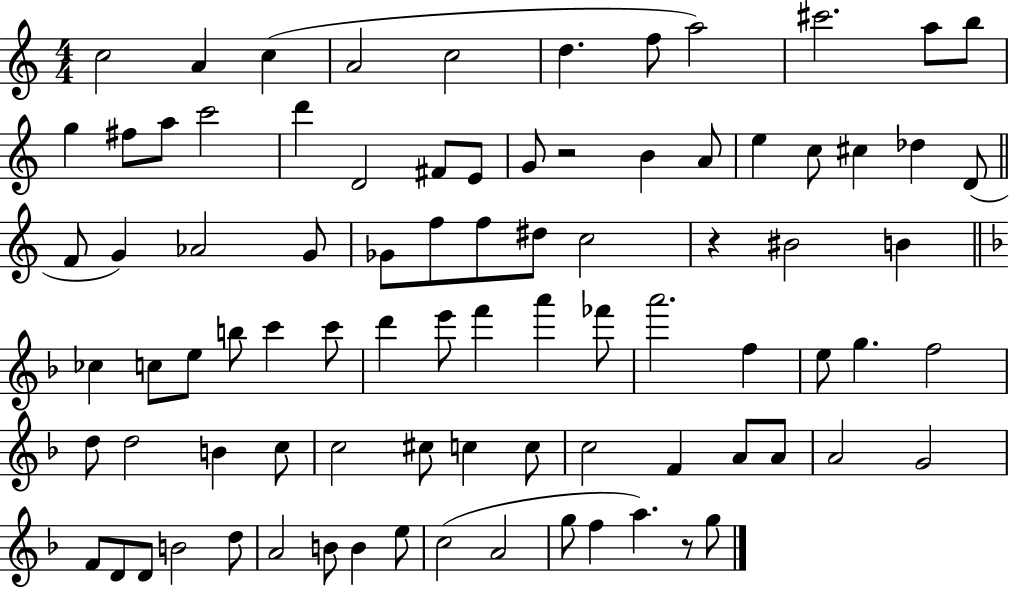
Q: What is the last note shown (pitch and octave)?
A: G5